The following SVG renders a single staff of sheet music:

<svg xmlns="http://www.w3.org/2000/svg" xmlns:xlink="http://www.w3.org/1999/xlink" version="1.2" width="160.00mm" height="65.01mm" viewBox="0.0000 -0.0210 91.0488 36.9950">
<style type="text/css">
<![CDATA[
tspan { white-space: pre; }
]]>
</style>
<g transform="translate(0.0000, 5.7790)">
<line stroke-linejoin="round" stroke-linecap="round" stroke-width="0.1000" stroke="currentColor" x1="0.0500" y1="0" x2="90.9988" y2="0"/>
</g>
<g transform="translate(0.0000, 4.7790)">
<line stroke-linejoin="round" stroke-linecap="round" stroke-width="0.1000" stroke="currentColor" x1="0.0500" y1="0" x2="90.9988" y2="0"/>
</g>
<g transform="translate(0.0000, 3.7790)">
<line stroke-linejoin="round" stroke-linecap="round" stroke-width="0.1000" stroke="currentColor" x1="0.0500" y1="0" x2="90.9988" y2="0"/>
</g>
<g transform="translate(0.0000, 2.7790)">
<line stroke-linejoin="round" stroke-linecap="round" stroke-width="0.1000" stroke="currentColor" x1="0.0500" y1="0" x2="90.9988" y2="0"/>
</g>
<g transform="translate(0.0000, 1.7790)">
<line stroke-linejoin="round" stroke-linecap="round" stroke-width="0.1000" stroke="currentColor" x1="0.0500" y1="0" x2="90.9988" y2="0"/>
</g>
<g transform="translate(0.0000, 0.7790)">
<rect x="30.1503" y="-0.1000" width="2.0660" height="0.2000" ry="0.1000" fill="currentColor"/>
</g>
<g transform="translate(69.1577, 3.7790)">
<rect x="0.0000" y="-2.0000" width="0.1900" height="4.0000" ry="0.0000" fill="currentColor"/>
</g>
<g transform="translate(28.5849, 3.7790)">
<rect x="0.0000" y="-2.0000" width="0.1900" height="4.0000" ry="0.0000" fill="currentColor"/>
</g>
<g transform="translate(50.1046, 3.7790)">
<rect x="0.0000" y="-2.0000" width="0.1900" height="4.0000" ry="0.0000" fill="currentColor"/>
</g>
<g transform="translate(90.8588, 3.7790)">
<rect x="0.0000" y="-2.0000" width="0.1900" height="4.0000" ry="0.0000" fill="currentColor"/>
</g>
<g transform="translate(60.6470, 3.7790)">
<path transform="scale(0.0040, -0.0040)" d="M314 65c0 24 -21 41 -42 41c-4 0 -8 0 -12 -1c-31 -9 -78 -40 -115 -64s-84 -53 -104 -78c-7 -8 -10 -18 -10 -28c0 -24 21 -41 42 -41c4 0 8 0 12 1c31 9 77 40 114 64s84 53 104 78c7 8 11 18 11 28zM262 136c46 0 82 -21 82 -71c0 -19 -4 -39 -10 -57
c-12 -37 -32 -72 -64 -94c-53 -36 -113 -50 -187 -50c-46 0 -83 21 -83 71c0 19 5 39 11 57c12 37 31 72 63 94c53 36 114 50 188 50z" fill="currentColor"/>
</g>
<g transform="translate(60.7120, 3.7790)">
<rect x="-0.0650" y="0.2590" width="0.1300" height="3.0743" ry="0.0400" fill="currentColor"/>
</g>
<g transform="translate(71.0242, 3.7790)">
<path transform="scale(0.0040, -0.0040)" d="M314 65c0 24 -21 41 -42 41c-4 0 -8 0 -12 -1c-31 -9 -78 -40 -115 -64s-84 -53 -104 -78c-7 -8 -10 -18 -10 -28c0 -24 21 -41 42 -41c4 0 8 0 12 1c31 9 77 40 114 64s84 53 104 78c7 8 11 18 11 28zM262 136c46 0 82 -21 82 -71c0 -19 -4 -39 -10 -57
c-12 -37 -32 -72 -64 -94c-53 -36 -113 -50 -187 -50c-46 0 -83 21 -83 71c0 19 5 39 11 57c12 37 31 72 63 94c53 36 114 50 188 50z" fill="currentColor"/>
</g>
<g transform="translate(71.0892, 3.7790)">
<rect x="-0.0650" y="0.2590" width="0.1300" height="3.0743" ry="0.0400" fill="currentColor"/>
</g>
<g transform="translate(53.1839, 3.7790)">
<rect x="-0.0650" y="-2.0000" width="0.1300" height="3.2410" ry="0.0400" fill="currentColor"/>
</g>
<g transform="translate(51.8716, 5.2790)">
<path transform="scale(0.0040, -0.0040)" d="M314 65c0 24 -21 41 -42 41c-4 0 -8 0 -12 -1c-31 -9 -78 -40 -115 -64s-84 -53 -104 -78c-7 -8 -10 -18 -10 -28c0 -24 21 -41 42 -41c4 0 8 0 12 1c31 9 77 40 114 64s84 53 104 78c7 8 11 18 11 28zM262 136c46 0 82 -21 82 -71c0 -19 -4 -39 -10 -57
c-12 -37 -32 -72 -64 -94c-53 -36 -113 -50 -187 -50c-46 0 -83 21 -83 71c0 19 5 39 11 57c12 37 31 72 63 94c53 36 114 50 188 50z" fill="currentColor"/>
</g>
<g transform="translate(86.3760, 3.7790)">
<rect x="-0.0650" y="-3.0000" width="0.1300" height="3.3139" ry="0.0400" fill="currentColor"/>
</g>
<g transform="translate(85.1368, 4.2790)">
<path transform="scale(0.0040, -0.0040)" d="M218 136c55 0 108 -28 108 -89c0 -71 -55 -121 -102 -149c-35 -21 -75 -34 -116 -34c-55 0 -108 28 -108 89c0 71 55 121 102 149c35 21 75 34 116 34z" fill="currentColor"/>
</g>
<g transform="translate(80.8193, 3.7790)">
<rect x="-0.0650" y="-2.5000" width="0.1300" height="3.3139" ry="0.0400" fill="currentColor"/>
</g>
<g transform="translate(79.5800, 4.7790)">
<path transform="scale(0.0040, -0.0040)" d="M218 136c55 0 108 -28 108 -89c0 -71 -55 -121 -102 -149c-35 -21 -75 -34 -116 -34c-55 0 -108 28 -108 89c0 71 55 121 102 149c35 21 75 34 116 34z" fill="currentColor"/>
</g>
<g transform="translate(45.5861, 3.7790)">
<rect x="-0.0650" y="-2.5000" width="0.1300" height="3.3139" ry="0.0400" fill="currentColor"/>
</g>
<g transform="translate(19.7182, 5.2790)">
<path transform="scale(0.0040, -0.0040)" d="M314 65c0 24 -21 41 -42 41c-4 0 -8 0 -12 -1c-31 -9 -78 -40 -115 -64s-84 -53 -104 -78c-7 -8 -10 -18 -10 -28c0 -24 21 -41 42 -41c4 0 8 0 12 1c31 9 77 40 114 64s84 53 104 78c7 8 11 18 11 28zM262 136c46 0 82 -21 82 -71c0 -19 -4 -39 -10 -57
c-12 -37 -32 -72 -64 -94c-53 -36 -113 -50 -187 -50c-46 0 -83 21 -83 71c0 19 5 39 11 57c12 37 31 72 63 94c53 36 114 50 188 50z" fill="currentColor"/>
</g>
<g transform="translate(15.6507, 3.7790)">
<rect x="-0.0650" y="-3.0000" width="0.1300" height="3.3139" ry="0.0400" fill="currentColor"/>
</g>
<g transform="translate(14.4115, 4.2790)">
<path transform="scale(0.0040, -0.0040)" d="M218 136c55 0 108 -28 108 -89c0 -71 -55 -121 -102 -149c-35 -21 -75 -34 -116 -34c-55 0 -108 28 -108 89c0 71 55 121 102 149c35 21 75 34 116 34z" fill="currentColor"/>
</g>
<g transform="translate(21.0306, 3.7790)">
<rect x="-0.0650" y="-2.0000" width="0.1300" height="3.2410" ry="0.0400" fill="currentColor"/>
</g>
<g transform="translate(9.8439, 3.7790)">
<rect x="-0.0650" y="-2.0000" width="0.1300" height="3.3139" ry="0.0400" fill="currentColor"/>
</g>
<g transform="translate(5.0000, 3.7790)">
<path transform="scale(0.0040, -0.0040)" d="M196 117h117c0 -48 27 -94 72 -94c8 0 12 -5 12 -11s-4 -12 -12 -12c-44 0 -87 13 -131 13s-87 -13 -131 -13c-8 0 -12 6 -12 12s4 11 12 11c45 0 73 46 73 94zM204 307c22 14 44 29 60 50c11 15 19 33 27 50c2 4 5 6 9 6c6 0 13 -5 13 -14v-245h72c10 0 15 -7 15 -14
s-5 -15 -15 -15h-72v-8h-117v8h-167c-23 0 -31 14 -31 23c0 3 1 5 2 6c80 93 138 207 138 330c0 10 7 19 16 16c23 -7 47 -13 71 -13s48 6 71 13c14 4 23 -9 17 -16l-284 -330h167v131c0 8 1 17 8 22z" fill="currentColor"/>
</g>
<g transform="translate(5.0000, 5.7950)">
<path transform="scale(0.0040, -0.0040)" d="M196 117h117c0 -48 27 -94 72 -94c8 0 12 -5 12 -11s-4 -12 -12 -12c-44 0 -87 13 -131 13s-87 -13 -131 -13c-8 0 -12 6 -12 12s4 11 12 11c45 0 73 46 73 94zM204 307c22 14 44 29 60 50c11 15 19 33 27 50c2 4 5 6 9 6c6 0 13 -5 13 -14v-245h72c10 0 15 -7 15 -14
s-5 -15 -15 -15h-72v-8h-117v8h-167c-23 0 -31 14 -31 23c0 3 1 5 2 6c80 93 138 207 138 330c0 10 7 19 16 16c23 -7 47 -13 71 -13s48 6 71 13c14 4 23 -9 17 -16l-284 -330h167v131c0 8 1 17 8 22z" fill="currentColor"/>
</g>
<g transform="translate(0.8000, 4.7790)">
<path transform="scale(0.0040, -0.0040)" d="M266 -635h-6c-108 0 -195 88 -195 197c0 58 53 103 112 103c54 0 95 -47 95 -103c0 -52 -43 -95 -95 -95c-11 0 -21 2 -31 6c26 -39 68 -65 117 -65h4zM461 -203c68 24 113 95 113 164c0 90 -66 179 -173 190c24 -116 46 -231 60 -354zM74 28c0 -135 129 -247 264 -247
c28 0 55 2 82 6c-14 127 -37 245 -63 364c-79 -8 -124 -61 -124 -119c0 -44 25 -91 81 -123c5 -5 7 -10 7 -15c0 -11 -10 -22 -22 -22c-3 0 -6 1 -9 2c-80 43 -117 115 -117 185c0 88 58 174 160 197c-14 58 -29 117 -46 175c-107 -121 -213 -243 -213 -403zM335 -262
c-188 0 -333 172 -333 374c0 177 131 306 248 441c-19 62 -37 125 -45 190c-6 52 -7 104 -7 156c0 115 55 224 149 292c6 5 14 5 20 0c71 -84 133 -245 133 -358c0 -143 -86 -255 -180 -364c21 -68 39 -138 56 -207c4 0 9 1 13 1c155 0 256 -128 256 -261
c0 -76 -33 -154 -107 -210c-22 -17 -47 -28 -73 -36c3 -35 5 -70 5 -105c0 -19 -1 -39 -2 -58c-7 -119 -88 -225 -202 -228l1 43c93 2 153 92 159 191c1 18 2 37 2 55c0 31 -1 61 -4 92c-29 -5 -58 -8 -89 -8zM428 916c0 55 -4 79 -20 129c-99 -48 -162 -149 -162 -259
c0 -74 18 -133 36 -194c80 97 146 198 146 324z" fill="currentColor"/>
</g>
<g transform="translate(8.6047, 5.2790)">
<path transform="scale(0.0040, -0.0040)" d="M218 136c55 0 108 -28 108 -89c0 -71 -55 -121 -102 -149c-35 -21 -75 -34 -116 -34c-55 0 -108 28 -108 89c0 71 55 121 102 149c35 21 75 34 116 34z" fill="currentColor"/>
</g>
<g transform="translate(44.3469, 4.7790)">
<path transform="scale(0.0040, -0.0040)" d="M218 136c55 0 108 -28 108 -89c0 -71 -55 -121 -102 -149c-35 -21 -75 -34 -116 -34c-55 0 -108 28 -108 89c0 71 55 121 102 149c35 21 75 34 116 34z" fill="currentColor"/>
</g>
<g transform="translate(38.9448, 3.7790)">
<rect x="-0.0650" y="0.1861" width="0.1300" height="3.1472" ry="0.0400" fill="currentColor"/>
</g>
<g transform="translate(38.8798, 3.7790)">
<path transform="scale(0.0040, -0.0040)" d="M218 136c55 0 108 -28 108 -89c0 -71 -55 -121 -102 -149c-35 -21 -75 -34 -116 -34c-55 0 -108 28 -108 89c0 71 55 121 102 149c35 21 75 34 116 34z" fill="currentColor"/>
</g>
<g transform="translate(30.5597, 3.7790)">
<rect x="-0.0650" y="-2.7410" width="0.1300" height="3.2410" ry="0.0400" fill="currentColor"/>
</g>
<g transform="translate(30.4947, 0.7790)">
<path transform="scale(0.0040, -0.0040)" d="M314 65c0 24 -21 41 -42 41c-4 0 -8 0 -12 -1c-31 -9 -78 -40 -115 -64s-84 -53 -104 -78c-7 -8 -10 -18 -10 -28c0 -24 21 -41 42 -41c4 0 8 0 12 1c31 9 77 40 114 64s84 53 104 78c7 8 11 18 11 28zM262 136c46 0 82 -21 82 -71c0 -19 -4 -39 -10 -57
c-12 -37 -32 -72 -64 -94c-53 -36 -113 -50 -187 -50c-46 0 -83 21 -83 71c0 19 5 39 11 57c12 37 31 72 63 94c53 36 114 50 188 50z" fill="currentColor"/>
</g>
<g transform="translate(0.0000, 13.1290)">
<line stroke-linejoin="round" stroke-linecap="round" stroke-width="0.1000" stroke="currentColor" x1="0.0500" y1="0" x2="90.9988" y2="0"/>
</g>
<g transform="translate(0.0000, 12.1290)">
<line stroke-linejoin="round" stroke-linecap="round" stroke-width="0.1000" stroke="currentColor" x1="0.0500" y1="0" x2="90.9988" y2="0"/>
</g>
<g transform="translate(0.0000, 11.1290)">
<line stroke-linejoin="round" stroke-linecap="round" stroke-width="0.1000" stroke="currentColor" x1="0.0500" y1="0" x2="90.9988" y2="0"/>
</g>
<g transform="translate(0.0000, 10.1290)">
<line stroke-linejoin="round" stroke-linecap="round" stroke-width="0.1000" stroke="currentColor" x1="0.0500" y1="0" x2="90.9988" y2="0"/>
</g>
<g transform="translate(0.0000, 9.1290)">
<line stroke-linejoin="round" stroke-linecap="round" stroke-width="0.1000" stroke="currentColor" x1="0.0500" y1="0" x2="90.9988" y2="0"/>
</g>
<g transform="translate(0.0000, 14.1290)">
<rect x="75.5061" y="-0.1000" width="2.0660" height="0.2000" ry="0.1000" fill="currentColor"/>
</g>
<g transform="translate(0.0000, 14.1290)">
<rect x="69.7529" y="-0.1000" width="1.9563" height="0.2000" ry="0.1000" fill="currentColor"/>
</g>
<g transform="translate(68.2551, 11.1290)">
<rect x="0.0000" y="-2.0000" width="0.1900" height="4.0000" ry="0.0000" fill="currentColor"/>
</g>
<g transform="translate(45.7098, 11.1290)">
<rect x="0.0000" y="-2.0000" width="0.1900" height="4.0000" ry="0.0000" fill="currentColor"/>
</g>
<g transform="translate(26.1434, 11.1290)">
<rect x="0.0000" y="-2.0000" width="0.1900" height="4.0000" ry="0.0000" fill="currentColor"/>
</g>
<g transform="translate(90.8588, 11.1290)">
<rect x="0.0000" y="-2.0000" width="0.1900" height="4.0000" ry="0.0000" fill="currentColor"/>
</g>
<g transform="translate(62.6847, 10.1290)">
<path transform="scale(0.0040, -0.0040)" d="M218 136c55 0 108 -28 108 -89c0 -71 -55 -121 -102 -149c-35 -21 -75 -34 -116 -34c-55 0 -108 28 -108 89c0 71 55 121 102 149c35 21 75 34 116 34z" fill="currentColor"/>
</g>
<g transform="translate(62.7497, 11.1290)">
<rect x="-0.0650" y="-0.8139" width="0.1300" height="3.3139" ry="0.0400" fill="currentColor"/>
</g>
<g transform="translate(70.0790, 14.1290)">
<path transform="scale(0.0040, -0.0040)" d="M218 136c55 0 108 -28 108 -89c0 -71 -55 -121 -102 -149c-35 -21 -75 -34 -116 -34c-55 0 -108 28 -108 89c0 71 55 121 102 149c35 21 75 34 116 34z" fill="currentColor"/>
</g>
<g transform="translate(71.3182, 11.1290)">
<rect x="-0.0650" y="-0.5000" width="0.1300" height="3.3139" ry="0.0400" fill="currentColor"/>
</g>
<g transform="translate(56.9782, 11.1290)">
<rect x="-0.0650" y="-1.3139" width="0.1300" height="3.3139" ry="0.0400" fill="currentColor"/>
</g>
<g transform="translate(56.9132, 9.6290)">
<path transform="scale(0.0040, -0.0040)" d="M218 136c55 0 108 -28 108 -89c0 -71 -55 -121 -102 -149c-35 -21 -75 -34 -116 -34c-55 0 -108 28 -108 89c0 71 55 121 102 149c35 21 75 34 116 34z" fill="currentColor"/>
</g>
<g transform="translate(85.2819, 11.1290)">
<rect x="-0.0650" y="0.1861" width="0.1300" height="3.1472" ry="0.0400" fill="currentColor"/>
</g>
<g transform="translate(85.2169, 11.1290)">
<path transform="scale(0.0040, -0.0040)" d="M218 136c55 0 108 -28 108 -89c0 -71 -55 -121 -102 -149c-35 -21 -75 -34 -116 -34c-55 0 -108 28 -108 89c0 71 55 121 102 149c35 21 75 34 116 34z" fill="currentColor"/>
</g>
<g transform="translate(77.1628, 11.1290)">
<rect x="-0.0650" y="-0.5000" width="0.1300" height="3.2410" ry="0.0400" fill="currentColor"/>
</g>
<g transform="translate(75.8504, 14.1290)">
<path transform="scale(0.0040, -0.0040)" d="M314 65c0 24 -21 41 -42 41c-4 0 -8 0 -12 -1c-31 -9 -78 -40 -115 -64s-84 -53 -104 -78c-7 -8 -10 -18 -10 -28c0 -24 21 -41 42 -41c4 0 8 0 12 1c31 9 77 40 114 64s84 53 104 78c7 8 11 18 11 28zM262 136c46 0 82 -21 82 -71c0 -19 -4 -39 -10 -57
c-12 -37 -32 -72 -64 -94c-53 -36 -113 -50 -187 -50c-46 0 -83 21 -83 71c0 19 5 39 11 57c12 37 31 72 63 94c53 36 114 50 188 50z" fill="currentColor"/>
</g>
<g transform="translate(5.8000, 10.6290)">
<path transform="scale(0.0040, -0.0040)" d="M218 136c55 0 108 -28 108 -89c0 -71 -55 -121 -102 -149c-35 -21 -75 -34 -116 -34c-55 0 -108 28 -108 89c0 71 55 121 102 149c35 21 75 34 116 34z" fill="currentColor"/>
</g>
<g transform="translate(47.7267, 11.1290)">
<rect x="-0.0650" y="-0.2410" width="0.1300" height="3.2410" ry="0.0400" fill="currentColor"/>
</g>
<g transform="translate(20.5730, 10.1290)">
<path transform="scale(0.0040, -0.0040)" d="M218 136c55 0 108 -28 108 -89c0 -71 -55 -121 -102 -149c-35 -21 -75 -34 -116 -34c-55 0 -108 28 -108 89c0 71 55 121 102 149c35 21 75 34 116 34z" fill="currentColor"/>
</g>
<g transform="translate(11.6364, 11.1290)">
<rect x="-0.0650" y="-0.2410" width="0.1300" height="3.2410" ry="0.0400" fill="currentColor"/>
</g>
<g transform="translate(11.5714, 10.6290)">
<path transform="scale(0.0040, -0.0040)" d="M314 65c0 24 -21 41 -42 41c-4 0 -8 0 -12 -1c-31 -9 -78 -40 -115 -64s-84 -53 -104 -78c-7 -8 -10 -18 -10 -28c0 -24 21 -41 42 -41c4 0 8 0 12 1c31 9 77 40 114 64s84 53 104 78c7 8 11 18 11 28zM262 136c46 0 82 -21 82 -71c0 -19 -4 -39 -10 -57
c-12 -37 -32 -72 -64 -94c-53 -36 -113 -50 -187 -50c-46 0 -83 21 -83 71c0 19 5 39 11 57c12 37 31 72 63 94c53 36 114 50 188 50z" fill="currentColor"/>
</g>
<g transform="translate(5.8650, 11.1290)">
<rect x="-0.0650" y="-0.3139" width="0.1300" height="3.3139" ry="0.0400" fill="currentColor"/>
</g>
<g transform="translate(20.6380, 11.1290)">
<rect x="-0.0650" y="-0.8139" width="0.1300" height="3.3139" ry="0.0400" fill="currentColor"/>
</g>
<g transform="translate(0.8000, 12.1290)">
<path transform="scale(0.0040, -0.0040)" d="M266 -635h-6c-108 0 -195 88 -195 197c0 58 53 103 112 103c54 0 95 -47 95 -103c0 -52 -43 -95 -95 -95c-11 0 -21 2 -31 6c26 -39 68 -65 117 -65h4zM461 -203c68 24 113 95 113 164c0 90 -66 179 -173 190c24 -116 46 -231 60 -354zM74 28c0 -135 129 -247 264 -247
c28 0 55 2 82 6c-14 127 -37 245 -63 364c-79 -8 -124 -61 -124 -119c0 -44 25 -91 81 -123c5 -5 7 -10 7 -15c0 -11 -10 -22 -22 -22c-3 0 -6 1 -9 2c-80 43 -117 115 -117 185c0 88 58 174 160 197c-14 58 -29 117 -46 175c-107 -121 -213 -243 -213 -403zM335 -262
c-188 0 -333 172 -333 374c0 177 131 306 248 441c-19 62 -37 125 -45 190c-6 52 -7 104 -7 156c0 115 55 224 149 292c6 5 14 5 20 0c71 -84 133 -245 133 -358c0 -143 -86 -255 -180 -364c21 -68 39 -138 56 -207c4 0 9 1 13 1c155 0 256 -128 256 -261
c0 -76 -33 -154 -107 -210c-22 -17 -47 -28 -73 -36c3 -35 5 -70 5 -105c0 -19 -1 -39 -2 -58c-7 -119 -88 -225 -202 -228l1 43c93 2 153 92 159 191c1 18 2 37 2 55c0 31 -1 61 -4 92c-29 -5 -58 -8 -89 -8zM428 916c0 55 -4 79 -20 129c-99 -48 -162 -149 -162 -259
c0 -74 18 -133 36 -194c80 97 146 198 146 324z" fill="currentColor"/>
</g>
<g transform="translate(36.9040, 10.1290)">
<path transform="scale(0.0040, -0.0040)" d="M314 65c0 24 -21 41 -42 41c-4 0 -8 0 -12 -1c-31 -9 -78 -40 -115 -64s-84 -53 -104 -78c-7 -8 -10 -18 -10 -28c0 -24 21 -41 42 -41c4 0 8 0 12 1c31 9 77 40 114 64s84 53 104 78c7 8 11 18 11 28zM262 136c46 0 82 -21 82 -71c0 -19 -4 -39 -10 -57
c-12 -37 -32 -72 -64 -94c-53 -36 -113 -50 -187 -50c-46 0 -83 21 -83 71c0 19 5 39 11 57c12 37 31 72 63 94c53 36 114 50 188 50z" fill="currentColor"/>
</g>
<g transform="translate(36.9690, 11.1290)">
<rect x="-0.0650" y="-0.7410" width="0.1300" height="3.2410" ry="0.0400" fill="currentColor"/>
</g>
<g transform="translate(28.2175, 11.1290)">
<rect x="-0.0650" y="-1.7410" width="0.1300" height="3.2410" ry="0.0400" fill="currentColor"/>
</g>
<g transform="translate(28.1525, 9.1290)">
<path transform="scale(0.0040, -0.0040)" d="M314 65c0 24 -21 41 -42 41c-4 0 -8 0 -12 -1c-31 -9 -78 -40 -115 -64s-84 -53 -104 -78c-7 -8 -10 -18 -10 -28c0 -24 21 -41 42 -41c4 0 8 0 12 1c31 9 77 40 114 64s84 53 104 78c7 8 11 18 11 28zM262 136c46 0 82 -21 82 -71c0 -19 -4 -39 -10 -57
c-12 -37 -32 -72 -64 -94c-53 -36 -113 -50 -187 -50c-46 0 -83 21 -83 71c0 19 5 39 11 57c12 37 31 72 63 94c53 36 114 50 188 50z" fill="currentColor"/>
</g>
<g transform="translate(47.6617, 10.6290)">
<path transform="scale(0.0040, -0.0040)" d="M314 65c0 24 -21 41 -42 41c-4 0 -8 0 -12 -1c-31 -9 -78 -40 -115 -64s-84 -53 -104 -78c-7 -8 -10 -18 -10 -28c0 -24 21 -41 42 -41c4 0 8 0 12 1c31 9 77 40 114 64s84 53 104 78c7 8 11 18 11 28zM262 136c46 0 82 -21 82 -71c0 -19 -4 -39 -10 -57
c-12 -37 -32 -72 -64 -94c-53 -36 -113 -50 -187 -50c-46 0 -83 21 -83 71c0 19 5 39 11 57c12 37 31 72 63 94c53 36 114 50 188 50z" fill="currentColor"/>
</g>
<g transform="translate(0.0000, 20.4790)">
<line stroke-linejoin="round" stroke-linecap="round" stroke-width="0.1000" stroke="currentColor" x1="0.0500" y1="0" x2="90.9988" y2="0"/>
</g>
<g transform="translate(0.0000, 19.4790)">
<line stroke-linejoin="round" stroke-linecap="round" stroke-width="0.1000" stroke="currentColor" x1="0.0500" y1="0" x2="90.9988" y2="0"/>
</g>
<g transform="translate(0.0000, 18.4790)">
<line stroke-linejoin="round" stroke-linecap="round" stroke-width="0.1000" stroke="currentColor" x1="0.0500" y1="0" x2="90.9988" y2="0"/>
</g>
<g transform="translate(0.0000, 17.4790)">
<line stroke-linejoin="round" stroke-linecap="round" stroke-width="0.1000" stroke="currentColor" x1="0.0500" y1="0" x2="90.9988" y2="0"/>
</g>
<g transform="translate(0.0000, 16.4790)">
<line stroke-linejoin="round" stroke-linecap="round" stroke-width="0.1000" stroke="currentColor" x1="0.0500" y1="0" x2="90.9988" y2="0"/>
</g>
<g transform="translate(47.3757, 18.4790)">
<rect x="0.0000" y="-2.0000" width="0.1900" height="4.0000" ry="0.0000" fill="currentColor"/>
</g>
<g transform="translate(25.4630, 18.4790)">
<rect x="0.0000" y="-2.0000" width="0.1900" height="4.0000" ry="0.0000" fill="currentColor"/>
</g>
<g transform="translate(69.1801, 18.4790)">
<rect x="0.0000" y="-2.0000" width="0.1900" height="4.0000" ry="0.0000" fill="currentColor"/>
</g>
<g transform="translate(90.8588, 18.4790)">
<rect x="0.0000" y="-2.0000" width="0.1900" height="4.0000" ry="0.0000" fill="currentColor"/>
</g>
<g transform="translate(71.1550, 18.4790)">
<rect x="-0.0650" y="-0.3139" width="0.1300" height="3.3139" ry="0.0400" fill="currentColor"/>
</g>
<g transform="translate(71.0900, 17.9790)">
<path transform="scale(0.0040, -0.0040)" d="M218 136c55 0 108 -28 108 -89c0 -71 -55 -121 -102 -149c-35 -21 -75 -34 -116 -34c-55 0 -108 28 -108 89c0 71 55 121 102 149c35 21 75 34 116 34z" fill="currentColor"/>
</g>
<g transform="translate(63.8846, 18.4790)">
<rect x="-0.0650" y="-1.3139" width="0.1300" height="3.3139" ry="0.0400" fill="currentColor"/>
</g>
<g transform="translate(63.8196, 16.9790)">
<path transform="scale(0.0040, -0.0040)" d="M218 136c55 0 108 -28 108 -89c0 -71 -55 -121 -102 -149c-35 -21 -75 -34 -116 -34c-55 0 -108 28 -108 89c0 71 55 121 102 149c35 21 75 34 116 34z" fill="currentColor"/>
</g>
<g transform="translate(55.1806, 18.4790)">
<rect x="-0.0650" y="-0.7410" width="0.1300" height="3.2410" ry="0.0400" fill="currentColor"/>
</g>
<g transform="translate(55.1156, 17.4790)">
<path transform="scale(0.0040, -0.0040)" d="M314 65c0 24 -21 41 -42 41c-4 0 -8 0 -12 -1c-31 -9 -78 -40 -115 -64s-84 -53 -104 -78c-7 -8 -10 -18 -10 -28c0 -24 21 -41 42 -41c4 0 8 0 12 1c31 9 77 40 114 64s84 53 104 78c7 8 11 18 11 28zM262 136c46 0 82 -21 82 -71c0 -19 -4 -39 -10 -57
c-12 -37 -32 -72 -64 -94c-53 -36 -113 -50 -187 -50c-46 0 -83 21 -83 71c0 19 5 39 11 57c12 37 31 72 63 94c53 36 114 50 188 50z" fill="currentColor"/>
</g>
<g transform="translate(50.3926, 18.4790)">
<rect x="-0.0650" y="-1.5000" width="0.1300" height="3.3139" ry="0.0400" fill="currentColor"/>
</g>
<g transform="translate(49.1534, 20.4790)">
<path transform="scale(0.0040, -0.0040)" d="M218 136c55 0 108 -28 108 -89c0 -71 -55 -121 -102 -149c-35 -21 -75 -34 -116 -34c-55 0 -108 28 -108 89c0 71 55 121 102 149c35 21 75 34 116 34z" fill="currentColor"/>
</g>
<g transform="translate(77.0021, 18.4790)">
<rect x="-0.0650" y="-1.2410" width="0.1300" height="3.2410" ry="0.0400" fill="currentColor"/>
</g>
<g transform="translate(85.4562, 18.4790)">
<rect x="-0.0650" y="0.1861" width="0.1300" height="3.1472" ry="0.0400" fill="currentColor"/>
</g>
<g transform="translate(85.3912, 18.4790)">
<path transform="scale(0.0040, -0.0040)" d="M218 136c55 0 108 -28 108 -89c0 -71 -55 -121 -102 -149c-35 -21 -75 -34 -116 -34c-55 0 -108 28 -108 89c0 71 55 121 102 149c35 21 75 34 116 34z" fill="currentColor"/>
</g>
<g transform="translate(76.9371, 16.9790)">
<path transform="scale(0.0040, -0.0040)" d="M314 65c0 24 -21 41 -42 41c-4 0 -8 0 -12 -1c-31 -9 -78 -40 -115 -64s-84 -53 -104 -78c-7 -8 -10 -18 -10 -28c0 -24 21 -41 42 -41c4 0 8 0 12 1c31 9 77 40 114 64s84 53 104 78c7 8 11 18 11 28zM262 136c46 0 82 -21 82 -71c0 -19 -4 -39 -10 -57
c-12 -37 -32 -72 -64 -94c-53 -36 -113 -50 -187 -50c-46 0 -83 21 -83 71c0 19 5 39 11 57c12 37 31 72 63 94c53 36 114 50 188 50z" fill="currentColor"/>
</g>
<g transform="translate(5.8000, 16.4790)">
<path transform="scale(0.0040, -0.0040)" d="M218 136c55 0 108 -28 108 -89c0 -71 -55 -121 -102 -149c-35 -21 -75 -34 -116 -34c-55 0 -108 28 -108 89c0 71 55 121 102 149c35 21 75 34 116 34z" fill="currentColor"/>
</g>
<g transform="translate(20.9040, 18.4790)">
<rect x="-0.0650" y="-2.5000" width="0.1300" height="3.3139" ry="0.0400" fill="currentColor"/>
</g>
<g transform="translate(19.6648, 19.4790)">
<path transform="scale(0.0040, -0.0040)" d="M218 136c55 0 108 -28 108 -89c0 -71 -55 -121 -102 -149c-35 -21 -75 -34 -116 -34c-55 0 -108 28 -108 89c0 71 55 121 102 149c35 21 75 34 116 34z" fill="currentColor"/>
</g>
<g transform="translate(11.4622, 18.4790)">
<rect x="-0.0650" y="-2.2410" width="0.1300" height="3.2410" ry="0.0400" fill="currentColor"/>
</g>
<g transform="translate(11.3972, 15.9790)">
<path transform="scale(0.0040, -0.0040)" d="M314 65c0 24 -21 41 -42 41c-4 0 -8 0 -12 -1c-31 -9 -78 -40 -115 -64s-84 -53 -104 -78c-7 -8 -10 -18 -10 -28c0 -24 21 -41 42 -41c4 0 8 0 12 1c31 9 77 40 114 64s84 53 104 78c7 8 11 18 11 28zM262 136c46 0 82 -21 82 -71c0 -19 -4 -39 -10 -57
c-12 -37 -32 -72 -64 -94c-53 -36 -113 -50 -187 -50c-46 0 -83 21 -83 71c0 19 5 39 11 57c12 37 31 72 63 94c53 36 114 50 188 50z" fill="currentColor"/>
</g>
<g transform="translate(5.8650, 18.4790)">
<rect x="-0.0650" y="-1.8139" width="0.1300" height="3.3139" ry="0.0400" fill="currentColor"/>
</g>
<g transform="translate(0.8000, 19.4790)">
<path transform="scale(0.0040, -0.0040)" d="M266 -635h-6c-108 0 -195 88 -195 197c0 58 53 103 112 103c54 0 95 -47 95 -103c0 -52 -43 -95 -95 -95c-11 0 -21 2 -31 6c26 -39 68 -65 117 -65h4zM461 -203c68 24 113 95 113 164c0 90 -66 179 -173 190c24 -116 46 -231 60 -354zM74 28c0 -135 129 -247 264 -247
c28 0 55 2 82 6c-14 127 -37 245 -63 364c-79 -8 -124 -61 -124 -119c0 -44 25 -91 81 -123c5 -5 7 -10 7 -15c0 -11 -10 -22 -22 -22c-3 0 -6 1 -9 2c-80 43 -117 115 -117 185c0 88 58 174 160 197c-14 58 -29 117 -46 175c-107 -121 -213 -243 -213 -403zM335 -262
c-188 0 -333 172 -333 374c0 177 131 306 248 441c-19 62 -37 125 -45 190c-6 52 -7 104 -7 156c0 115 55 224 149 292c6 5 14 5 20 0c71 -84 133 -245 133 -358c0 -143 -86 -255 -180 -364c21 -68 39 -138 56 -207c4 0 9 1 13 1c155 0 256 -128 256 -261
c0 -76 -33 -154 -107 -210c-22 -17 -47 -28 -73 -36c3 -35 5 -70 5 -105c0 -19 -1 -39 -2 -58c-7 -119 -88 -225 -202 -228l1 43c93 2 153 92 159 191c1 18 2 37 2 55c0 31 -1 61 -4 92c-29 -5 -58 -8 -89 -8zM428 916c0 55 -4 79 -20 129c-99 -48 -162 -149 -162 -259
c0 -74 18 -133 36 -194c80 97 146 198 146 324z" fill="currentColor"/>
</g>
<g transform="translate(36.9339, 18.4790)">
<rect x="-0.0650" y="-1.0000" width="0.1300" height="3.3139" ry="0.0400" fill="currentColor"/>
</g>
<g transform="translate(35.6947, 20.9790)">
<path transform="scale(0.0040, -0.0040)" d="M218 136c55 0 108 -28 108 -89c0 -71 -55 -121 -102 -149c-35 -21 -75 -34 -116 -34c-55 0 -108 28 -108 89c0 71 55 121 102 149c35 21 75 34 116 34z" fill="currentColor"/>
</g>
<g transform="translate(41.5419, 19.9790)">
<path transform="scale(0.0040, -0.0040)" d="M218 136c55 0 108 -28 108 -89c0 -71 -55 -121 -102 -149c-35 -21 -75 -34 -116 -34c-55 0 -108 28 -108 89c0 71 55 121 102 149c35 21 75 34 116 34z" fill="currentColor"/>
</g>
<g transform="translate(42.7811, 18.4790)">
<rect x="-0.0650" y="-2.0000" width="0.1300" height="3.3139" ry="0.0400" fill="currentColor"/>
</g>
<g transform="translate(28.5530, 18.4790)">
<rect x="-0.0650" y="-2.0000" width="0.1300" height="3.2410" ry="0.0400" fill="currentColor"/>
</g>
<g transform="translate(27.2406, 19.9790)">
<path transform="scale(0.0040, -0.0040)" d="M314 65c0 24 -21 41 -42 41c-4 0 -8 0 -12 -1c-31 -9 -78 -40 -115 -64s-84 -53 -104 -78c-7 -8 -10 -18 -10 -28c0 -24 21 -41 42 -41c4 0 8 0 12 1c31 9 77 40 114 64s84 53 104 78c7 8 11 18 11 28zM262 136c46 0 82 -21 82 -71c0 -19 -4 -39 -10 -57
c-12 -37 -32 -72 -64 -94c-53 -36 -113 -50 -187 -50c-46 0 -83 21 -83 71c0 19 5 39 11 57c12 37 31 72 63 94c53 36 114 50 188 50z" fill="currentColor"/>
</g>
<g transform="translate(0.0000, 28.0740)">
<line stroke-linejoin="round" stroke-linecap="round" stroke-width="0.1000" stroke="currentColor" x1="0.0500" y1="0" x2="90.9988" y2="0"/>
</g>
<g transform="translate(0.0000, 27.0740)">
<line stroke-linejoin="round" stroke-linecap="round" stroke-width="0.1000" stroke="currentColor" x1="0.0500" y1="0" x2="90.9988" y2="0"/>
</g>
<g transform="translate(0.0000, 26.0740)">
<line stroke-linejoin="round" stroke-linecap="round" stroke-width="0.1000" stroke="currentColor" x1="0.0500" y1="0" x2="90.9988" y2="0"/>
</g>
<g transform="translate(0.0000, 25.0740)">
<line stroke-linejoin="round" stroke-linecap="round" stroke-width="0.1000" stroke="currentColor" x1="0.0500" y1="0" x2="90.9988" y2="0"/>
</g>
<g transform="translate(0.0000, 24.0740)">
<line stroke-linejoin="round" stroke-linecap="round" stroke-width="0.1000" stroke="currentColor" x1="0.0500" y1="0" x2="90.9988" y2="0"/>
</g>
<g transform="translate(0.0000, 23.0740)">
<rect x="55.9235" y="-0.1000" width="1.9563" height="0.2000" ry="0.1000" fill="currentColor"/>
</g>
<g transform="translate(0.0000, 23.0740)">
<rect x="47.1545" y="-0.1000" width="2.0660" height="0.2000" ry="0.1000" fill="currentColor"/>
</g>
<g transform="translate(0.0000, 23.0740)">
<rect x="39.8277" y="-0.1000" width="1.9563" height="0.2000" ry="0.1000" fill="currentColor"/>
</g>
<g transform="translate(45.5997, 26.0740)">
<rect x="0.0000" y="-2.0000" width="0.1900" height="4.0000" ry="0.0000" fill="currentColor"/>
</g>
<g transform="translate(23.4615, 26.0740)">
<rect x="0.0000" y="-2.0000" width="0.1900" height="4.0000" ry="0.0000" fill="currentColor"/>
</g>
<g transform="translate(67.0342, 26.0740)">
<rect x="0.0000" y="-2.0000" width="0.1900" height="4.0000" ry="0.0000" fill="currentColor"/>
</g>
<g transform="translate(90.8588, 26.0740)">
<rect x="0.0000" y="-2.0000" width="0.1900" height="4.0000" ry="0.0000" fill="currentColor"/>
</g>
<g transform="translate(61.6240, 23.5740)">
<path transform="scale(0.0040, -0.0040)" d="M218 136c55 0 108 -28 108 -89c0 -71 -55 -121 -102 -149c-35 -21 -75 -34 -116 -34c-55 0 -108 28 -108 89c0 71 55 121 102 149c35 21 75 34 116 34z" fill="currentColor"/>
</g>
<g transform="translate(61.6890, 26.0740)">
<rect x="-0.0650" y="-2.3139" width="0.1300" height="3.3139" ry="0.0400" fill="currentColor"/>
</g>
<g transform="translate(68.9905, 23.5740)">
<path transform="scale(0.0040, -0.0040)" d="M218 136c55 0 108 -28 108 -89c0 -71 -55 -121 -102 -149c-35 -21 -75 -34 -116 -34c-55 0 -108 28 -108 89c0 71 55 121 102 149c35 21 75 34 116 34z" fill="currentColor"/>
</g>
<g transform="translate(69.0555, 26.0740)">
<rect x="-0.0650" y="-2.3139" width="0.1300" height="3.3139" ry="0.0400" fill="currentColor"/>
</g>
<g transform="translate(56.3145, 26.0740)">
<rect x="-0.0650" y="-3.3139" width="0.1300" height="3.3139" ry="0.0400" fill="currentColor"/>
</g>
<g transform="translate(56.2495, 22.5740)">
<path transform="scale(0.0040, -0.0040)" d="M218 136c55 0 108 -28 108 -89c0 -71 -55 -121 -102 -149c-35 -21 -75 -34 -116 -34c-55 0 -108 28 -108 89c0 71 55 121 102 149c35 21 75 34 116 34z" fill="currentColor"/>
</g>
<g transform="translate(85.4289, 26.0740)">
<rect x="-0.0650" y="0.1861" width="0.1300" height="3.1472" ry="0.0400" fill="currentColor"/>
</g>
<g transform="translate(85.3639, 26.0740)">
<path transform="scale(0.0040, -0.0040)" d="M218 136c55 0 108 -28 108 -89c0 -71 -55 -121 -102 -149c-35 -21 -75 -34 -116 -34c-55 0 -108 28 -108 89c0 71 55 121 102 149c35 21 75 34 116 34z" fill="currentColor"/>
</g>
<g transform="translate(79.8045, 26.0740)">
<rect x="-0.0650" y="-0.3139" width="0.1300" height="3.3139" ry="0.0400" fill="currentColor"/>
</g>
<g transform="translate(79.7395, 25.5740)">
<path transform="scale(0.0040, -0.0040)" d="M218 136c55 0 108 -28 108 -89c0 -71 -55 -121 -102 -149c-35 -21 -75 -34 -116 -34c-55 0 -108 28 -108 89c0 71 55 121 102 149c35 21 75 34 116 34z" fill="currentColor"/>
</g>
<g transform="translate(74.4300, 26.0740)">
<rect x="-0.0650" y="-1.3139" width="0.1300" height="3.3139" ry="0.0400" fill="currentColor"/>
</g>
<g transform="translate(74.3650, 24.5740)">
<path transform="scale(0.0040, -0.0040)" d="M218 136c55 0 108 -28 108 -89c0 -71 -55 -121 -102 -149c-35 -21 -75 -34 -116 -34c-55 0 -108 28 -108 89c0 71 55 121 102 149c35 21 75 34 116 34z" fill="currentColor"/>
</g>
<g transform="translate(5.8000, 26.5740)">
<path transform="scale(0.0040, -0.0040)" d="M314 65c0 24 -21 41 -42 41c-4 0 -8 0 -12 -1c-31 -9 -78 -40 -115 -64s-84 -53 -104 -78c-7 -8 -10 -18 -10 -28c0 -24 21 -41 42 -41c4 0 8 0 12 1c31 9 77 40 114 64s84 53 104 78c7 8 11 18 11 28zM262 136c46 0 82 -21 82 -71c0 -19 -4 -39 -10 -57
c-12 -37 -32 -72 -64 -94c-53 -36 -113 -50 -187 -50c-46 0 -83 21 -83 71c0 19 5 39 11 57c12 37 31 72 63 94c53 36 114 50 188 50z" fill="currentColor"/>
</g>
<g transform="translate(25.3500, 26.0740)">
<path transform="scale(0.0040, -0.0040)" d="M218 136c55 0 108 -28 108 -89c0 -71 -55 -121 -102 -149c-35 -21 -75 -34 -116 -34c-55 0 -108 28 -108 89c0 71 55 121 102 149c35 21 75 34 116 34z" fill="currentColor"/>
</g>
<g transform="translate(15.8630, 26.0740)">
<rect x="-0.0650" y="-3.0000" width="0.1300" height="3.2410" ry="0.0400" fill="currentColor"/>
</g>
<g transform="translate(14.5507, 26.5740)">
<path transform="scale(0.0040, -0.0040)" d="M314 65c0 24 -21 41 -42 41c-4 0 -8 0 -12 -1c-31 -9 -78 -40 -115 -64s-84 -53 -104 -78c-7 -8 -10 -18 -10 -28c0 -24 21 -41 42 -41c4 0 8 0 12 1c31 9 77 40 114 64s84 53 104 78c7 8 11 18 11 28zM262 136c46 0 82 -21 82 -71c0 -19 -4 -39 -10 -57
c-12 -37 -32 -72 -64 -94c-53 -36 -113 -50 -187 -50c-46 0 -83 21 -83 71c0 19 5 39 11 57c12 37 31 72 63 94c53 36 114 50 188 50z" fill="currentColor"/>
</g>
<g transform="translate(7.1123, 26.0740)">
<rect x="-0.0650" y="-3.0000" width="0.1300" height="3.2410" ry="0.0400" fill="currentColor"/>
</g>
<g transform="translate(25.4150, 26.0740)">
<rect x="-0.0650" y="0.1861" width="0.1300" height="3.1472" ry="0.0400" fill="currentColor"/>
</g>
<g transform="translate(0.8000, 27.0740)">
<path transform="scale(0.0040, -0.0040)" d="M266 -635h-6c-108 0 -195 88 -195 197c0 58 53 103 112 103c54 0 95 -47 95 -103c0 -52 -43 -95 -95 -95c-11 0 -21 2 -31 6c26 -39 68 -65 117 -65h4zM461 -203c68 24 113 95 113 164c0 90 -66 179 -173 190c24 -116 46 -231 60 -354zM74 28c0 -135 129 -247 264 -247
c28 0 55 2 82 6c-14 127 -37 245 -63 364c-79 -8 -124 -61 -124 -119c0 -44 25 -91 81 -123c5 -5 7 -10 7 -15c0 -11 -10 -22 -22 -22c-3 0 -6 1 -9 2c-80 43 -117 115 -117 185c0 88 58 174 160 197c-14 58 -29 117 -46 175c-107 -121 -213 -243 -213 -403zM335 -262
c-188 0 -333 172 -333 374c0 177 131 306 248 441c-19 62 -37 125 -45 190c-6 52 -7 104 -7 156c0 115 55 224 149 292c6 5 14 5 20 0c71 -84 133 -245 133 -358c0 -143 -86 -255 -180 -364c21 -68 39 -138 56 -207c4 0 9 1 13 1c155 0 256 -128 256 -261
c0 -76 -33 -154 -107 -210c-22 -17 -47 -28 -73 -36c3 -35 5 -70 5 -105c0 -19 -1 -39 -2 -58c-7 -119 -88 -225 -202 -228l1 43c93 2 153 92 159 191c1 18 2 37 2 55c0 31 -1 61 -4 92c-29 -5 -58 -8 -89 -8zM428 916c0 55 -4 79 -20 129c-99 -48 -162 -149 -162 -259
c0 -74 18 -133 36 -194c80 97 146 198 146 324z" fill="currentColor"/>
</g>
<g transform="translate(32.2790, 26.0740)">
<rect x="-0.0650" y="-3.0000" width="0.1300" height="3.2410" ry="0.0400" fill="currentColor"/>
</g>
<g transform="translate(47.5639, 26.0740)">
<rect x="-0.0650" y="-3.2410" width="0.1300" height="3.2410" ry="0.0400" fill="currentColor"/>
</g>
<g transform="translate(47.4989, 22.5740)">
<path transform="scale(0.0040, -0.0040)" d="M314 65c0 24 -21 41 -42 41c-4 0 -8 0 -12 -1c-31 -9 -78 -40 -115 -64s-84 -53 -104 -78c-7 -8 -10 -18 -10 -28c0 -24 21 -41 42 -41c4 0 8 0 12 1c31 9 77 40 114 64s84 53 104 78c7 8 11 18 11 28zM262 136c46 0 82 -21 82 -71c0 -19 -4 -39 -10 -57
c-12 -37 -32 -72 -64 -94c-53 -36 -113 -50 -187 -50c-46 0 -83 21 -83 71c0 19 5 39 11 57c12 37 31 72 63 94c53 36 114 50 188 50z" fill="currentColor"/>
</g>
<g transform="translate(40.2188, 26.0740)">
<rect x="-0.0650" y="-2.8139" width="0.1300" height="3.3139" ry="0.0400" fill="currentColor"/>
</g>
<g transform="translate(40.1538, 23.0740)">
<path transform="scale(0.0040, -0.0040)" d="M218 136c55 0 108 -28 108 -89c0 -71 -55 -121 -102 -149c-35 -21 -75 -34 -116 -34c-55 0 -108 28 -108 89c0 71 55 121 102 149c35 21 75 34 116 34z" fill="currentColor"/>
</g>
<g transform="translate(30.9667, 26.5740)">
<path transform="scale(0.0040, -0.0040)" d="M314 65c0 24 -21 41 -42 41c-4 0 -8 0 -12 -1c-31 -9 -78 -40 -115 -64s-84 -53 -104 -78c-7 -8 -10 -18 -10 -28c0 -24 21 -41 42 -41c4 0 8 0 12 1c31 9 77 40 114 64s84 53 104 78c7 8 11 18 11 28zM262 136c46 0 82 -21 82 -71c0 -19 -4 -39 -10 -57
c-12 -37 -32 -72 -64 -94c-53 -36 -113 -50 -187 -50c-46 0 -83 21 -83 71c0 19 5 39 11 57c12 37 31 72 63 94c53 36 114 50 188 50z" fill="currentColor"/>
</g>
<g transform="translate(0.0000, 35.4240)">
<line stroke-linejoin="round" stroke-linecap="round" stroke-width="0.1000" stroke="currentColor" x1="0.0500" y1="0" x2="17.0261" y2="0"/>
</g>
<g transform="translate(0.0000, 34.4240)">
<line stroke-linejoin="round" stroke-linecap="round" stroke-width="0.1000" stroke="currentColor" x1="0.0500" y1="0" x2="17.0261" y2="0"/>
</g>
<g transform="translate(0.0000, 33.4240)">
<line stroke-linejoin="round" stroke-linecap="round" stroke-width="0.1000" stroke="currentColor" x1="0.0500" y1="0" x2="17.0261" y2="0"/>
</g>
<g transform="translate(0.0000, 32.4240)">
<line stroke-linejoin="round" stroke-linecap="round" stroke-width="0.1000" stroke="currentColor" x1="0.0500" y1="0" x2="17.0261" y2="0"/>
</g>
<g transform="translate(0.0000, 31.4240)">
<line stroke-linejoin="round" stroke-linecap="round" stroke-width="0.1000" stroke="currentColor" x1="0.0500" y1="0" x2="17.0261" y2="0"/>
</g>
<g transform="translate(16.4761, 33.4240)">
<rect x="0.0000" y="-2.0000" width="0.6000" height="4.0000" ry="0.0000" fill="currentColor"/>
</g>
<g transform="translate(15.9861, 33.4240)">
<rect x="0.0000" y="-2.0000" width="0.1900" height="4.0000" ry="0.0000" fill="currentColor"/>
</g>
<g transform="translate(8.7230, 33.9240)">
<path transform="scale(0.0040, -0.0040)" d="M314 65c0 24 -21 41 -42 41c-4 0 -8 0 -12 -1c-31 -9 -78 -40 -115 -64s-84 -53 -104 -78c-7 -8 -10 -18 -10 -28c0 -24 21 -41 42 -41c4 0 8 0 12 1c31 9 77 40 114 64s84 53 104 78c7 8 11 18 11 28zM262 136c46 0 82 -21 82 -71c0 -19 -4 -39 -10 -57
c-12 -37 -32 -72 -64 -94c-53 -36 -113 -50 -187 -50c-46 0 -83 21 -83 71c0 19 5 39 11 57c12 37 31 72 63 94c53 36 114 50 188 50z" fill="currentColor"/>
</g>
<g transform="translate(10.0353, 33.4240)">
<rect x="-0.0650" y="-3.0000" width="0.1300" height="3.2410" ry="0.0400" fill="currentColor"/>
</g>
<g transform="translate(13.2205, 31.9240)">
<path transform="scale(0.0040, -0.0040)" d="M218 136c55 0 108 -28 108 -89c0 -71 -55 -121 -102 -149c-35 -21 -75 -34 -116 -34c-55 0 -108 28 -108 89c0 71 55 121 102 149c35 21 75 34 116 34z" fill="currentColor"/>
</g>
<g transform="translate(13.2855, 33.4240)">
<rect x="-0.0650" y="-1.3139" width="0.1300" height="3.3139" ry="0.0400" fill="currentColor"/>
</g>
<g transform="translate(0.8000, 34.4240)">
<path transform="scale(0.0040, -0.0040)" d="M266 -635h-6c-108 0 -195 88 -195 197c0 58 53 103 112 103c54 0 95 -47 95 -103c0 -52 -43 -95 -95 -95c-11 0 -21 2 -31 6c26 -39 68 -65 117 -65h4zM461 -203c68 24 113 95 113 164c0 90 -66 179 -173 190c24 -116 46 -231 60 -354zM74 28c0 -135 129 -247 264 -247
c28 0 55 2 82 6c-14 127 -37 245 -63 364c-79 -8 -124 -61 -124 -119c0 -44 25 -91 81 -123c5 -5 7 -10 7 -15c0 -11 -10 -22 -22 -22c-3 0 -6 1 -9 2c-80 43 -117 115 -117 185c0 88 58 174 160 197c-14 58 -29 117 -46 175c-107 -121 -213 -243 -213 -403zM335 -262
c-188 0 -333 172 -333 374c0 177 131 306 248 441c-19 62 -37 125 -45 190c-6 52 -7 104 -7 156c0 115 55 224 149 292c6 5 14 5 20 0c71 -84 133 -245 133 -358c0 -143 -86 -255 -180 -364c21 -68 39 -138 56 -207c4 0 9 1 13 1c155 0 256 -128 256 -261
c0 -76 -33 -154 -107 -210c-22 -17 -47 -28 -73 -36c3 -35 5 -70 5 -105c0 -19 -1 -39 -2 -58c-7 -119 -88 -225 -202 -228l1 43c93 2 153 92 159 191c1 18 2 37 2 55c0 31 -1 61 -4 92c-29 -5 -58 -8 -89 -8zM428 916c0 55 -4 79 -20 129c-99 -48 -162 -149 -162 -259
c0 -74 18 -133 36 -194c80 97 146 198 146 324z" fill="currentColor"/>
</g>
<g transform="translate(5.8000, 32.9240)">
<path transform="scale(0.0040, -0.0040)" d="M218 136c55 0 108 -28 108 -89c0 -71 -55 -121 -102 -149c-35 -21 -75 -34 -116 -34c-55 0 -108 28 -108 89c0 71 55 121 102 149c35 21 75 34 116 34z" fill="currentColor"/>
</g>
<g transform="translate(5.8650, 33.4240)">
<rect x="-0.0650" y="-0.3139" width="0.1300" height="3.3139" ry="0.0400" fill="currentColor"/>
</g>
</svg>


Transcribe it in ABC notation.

X:1
T:
M:4/4
L:1/8
K:C
F2 A2 F4 | a4 B2 G2 | F4 B4 | B4 G2 A2 |
c2 c4 d2 | f4 d4 | c4 e2 d2 | C2 C4 B2 |
f2 g4 G2 | F4 D2 F2 | E2 d4 e2 | c2 e4 B2 |
A4 A4 | B2 A4 a2 | b4 b2 g2 | g2 e2 c2 B2 |
c2 A4 e2 |]